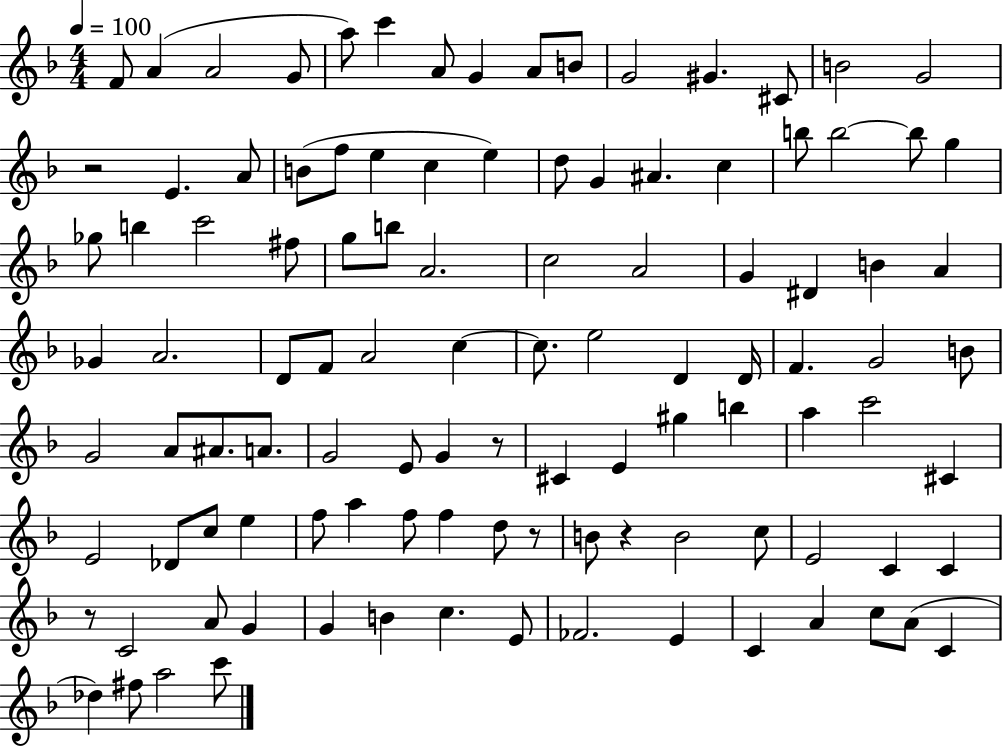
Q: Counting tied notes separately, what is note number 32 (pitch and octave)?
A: B5